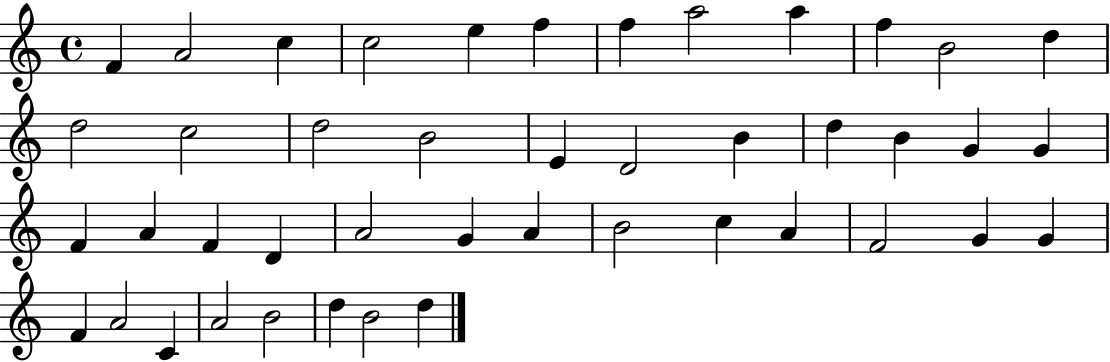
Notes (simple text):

F4/q A4/h C5/q C5/h E5/q F5/q F5/q A5/h A5/q F5/q B4/h D5/q D5/h C5/h D5/h B4/h E4/q D4/h B4/q D5/q B4/q G4/q G4/q F4/q A4/q F4/q D4/q A4/h G4/q A4/q B4/h C5/q A4/q F4/h G4/q G4/q F4/q A4/h C4/q A4/h B4/h D5/q B4/h D5/q